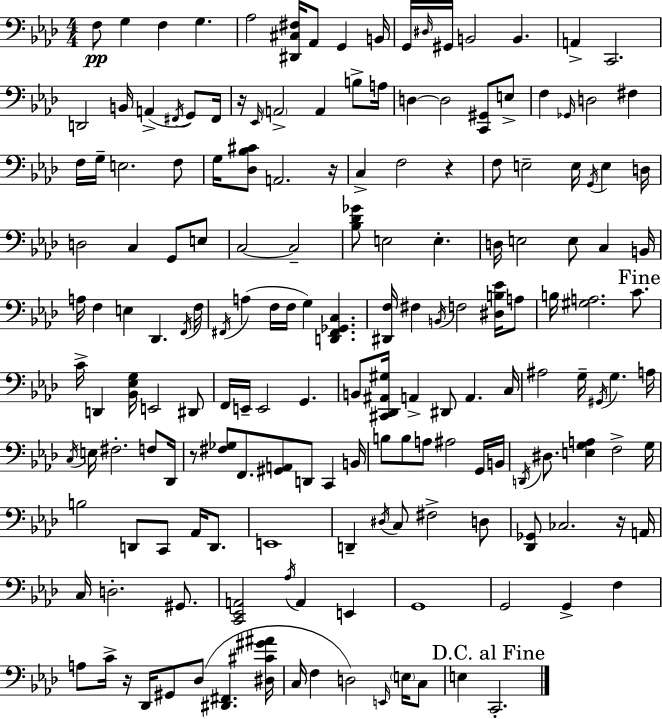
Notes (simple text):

F3/e G3/q F3/q G3/q. Ab3/h [D#2,C#3,F#3]/s Ab2/e G2/q B2/s G2/s {D#3/s} G#2/s B2/h B2/q. A2/q C2/h. D2/h B2/s A2/q {F#2/s} G2/e F#2/s R/s {Eb2/s} A2/h A2/q B3/e A3/s D3/q D3/h [C2,G#2]/e E3/e F3/q {Gb2/s} D3/h F#3/q F3/s G3/s E3/h. F3/e G3/s [Db3,Bb3,C#4]/e A2/h. R/s C3/q F3/h R/q F3/e E3/h E3/s {G2/s} E3/q D3/s D3/h C3/q G2/e E3/e C3/h C3/h [Bb3,Db4,Gb4]/e E3/h E3/q. D3/s E3/h E3/e C3/q B2/s A3/s F3/q E3/q Db2/q. {F2/s} F3/s {F#2/s} A3/q F3/s F3/s G3/q [D2,F#2,Gb2,C3]/q. [D#2,F3]/s F#3/q {B2/s} F3/h [D#3,B3,Eb4]/s A3/e B3/s [G#3,A3]/h. C4/e. C4/s D2/q [Bb2,Eb3,G3]/s E2/h D#2/e F2/s E2/s E2/h G2/q. B2/e [C#2,Db2,A#2,G#3]/s A2/q D#2/e A2/q. C3/s A#3/h G3/s {G#2/s} G3/q. A3/s {C3/s} E3/s F#3/h. F3/e Db2/s R/e [F#3,Gb3]/e F2/e. [G#2,A2]/e D2/e C2/q B2/s B3/e B3/e A3/e A#3/h G2/s B2/s {D2/s} D#3/e. [E3,G3,A3]/q F3/h G3/s B3/h D2/e C2/e Ab2/s D2/e. E2/w D2/q {D#3/s} C3/e F#3/h D3/e [Db2,Gb2]/e Cb3/h. R/s A2/s C3/s D3/h. G#2/e. [C2,Eb2,A2]/h {Ab3/s} A2/q E2/q G2/w G2/h G2/q F3/q A3/e C4/s R/s Db2/s G#2/e Db3/e [D#2,F#2]/q. [D#3,C#4,G#4,A#4]/s C3/s F3/q D3/h {E2/s} E3/s C3/e E3/q C2/h.